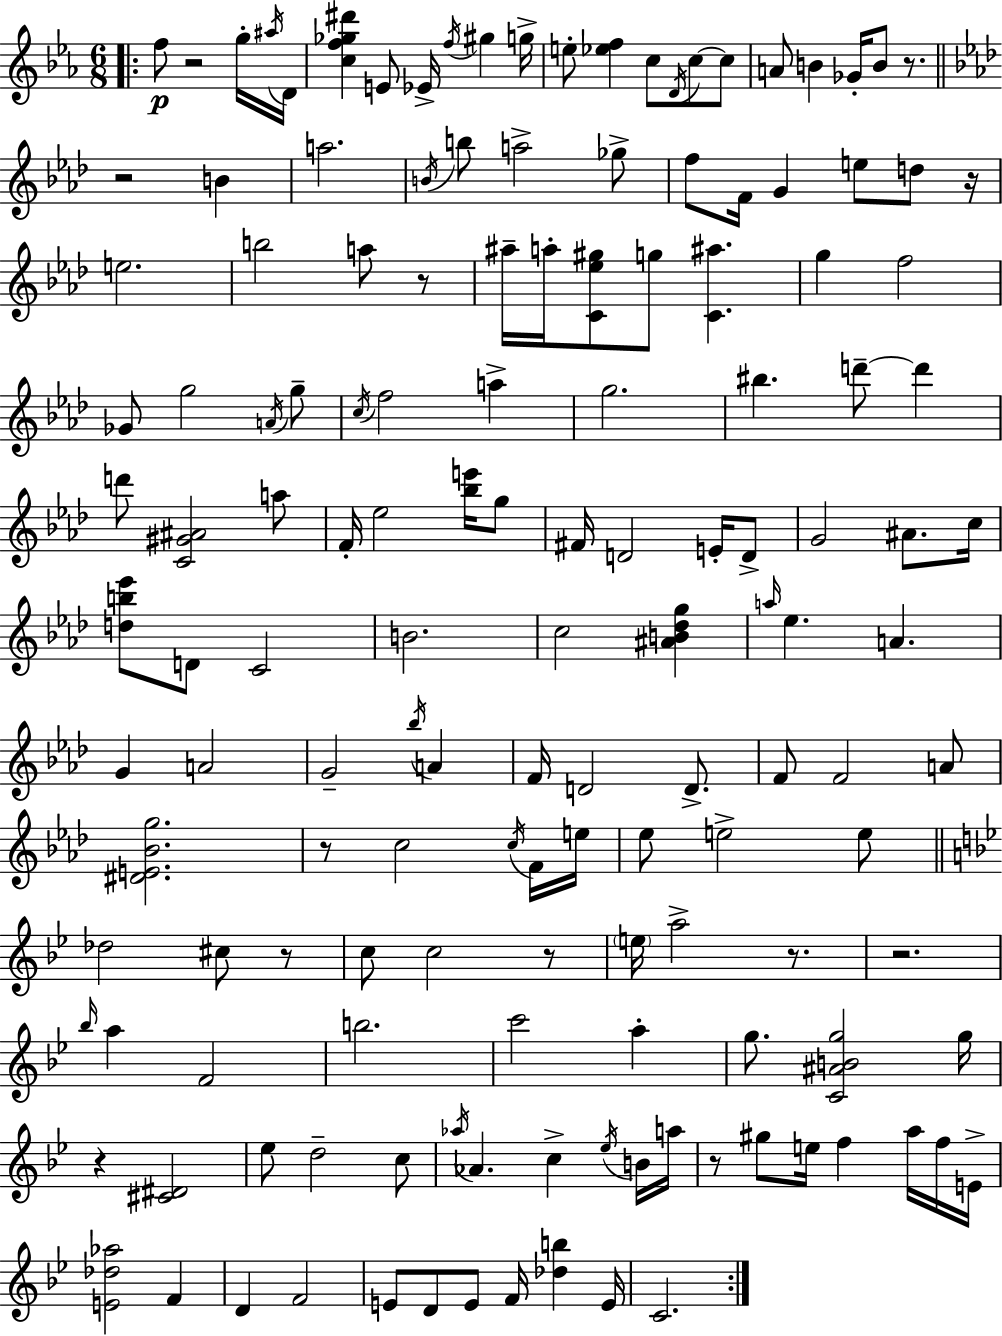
F5/e R/h G5/s {A#5/s} D4/s [C5,F5,Gb5,D#6]/q E4/e Eb4/s {F5/s} G#5/q G5/s E5/e [Eb5,F5]/q C5/e {D4/s} C5/e C5/e A4/e B4/q Gb4/s B4/e R/e. R/h B4/q A5/h. {B4/s} B5/e A5/h Gb5/e F5/e F4/s G4/q E5/e D5/e R/s E5/h. B5/h A5/e R/e A#5/s A5/s [C4,Eb5,G#5]/e G5/e [C4,A#5]/q. G5/q F5/h Gb4/e G5/h {A4/s} G5/e {C5/s} F5/h A5/q G5/h. B#5/q. D6/e D6/q D6/e [C4,G#4,A#4]/h A5/e F4/s Eb5/h [Bb5,E6]/s G5/e F#4/s D4/h E4/s D4/e G4/h A#4/e. C5/s [D5,B5,Eb6]/e D4/e C4/h B4/h. C5/h [A#4,B4,Db5,G5]/q {A5/s} Eb5/q. A4/q. G4/q A4/h G4/h {Bb5/s} A4/q F4/s D4/h D4/e. F4/e F4/h A4/e [D#4,E4,Bb4,G5]/h. R/e C5/h {C5/s} F4/s E5/s Eb5/e E5/h E5/e Db5/h C#5/e R/e C5/e C5/h R/e E5/s A5/h R/e. R/h. {Bb5/s} A5/q F4/h B5/h. C6/h A5/q G5/e. [C4,A#4,B4,G5]/h G5/s R/q [C#4,D#4]/h Eb5/e D5/h C5/e {Ab5/s} Ab4/q. C5/q {Eb5/s} B4/s A5/s R/e G#5/e E5/s F5/q A5/s F5/s E4/s [E4,Db5,Ab5]/h F4/q D4/q F4/h E4/e D4/e E4/e F4/s [Db5,B5]/q E4/s C4/h.